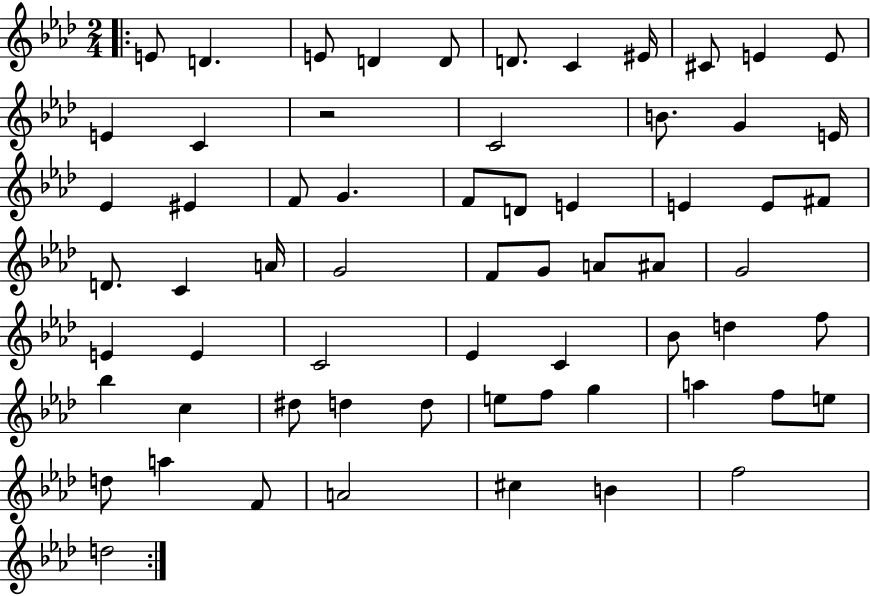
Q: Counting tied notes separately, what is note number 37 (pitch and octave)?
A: E4